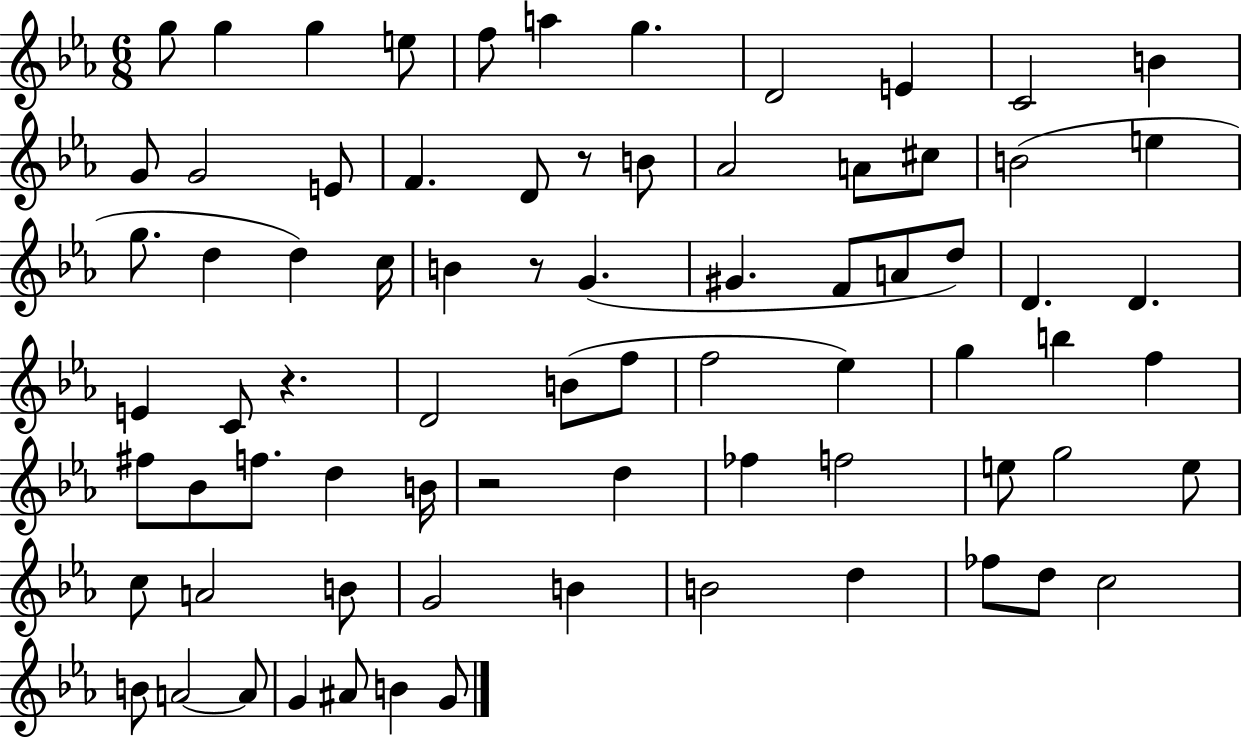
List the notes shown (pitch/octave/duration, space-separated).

G5/e G5/q G5/q E5/e F5/e A5/q G5/q. D4/h E4/q C4/h B4/q G4/e G4/h E4/e F4/q. D4/e R/e B4/e Ab4/h A4/e C#5/e B4/h E5/q G5/e. D5/q D5/q C5/s B4/q R/e G4/q. G#4/q. F4/e A4/e D5/e D4/q. D4/q. E4/q C4/e R/q. D4/h B4/e F5/e F5/h Eb5/q G5/q B5/q F5/q F#5/e Bb4/e F5/e. D5/q B4/s R/h D5/q Fb5/q F5/h E5/e G5/h E5/e C5/e A4/h B4/e G4/h B4/q B4/h D5/q Fb5/e D5/e C5/h B4/e A4/h A4/e G4/q A#4/e B4/q G4/e